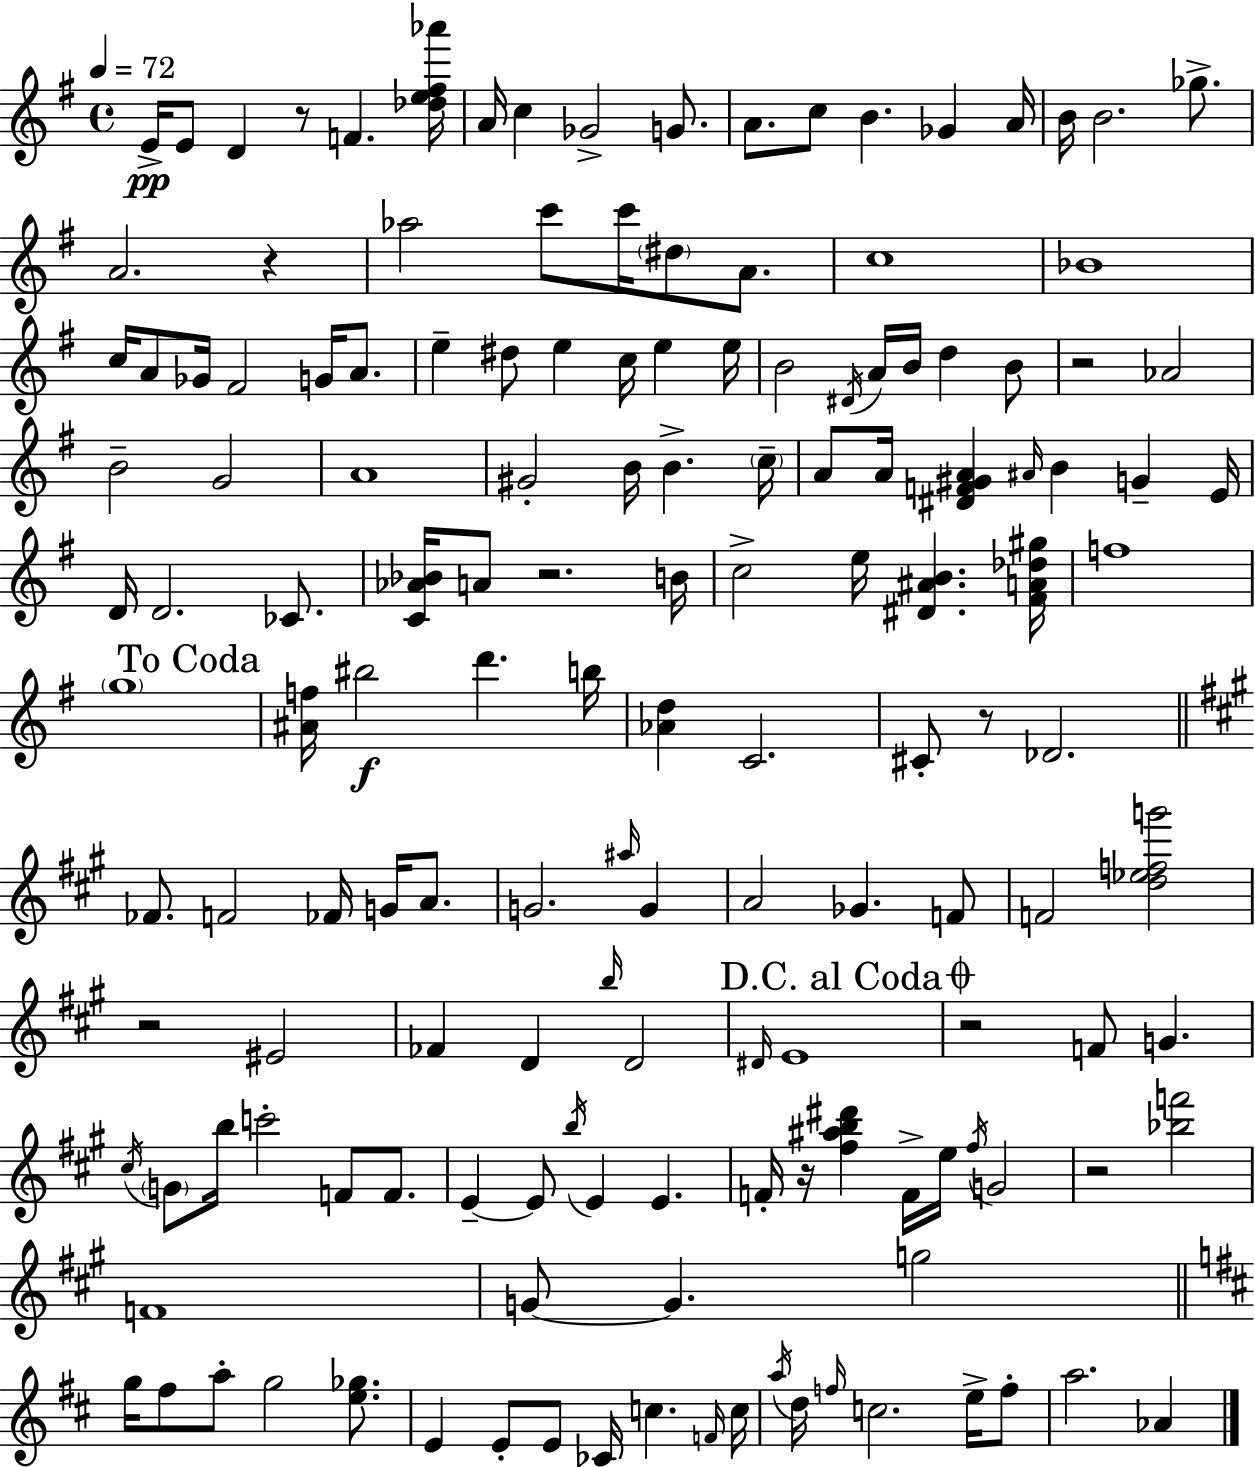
E4/s E4/e D4/q R/e F4/q. [Db5,E5,F#5,Ab6]/s A4/s C5/q Gb4/h G4/e. A4/e. C5/e B4/q. Gb4/q A4/s B4/s B4/h. Gb5/e. A4/h. R/q Ab5/h C6/e C6/s D#5/e A4/e. C5/w Bb4/w C5/s A4/e Gb4/s F#4/h G4/s A4/e. E5/q D#5/e E5/q C5/s E5/q E5/s B4/h {D#4/s} A4/s B4/s D5/q B4/e R/h Ab4/h B4/h G4/h A4/w G#4/h B4/s B4/q. C5/s A4/e A4/s [D#4,F4,G#4,A4]/q {A#4/s} B4/q G4/q E4/s D4/s D4/h. Cb4/e. [C4,Ab4,Bb4]/s A4/e R/h. B4/s C5/h E5/s [D#4,A#4,B4]/q. [F#4,A4,Db5,G#5]/s F5/w G5/w [A#4,F5]/s B#5/h D6/q. B5/s [Ab4,D5]/q C4/h. C#4/e R/e Db4/h. Fb4/e. F4/h Fb4/s G4/s A4/e. G4/h. {A#5/s} G4/q A4/h Gb4/q. F4/e F4/h [D5,Eb5,F5,G6]/h R/h E#4/h Fb4/q D4/q {B5/s} D4/h {D#4/s} E4/w R/h F4/e G4/q. {C#5/s} G4/e B5/s C6/h F4/e F4/e. E4/q E4/e {B5/s} E4/q E4/q. F4/s R/s [F#5,A#5,B5,D#6]/q F4/s E5/s {F#5/s} G4/h R/h [Bb5,F6]/h F4/w G4/e G4/q. G5/h G5/s F#5/e A5/e G5/h [E5,Gb5]/e. E4/q E4/e E4/e Cb4/s C5/q. {F4/s} C5/s {A5/s} D5/s {F5/s} C5/h. E5/s F5/e A5/h. Ab4/q